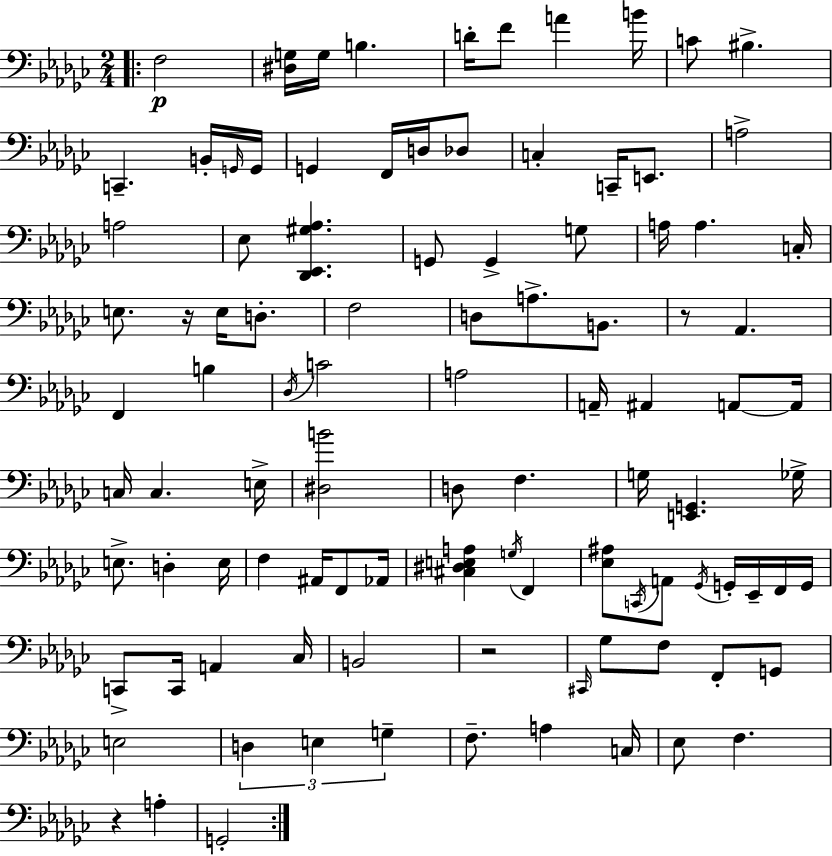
X:1
T:
M:2/4
L:1/8
K:Ebm clef=bass
|: !p!F,4 | [^D,=G,]/2 =G,/2 =B,3 | .=D/2 F =A2 =B/2 | =C !accent!^B,3 |
!tenuto!=C,,3 .=B,,/2 {=G,,/2} =G,,/2 | =G,,2 F,,/2 =D,/2 _D, | .=C,2 !tenuto!=C,,/2 =E,,3/2 | !accent!=A,4 |
=A,4 | E, [D,,E,,^G,A,]3 | =G,, !accent!=G,,2 =G, | =A,/2 =A,3 .=C,/2 |
=E,3/2 z/2 =E,/2 .=D,3/2 | F,4 | =D, !accent!=A,3/2 =B,,3/2 | z A,,3 |
F,,2 =B,2 | {/D,/2} =C4 | =A,4 | !tenuto!=A,,/2 ^A,,2 =A,,- =A,,/2 |
=C,/2 =C,3 !accent!=E,/2 | [^D,=B]4 | =D, F,3 | =G,/2 [=E,,=G,,]3 !accent!_G,/2 |
!accent!=E,3/2 .=D,2 =E,/2 | F,2 ^A,,/2 F,, _A,,/2 | [^C,^D,=E,=A,]2 {/=G,/2} F,,2 | [E,^A,] {/=C,,/2} =A,, {/G,,/2} .=G,,/2 !tenuto!E,,/2 F,,/2 =G,,/2 |
!accent!=C,, =C,,/2 =A,,2 _C,/2 | =B,,4 | z4 | {^C,,/2} G, F, .F,, =G,, |
=E,4 | (3=D,2 =E,2 !tenuto!=G,2 | !tenuto!F,3/2 =A,2 =C,/2 | E, F,3 |
z2 .=A,2 | .=G,,4 :|